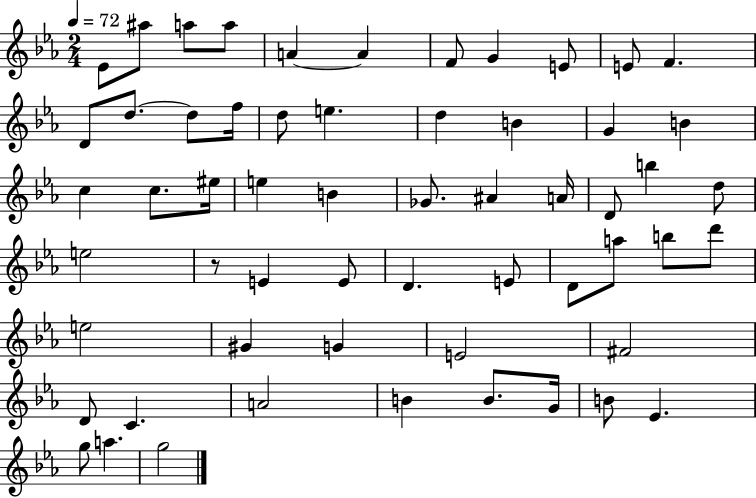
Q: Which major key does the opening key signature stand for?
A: Eb major